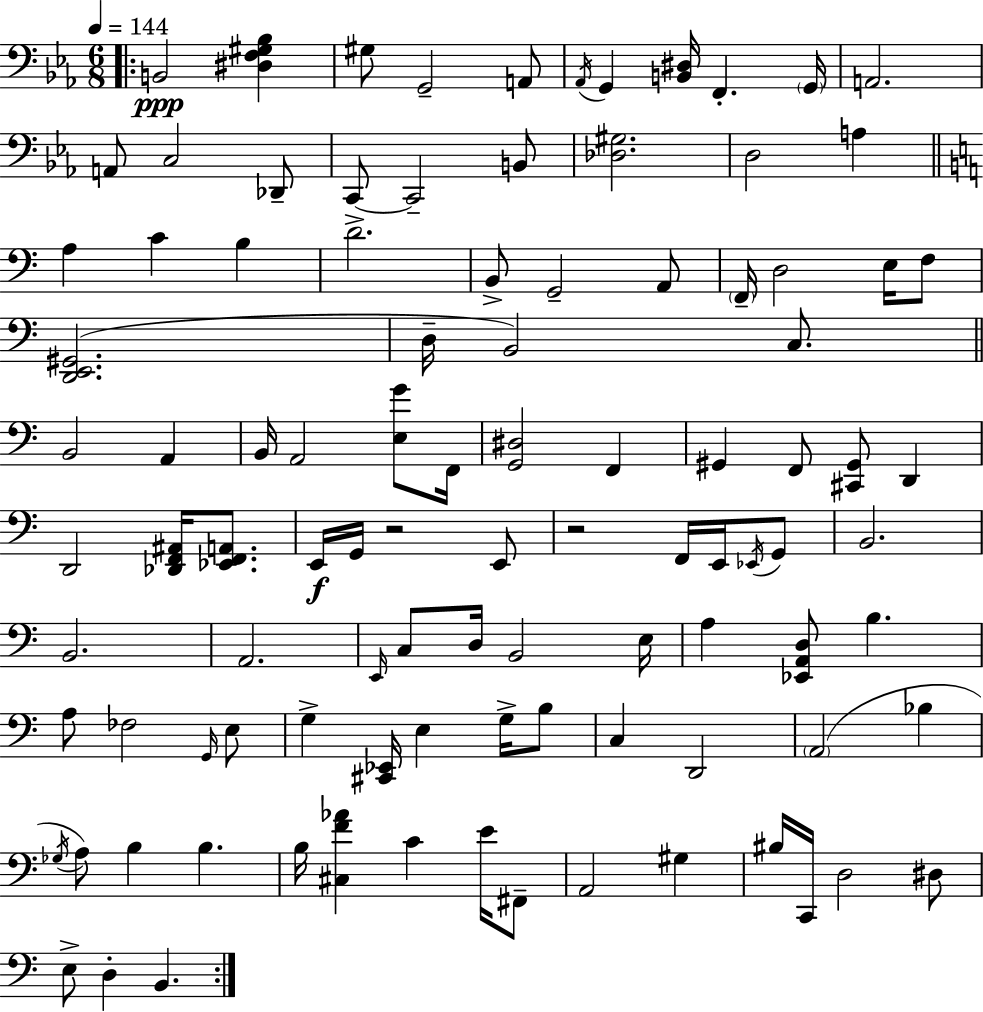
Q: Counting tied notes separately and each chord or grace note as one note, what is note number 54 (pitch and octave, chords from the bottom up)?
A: F2